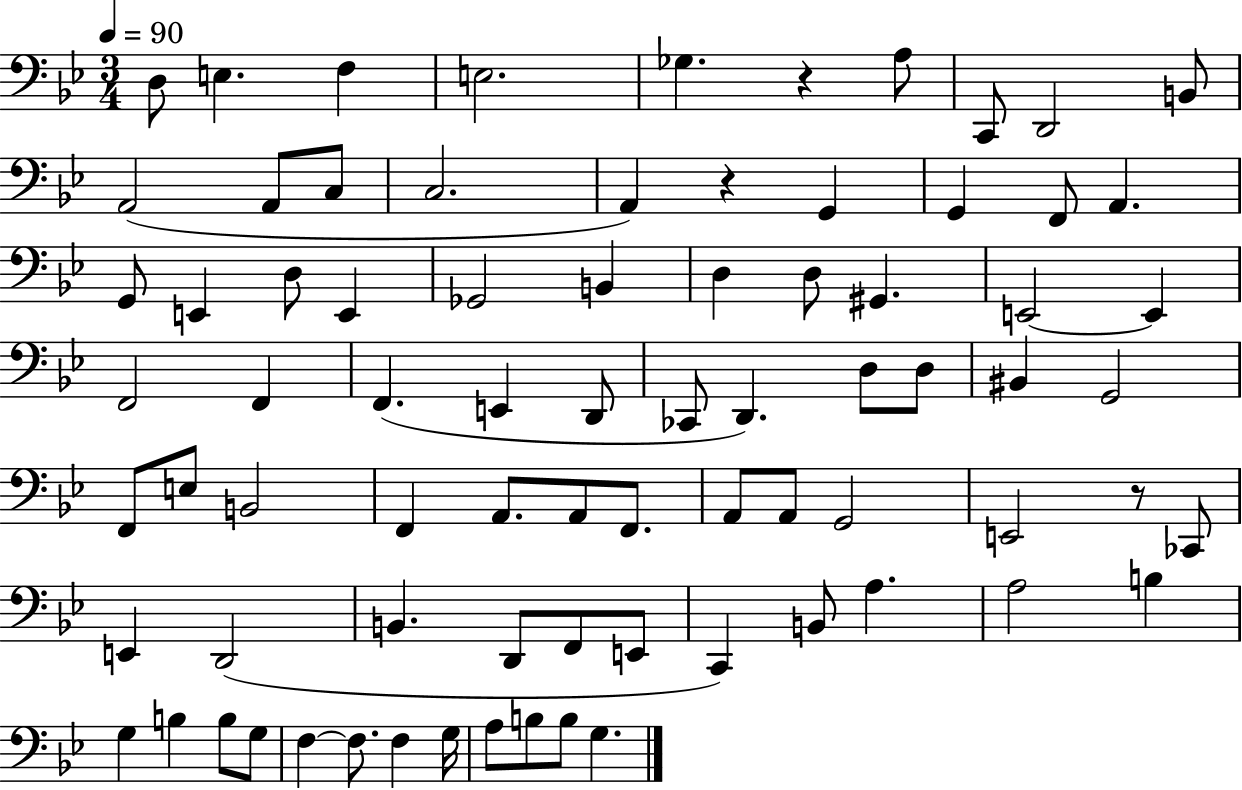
{
  \clef bass
  \numericTimeSignature
  \time 3/4
  \key bes \major
  \tempo 4 = 90
  d8 e4. f4 | e2. | ges4. r4 a8 | c,8 d,2 b,8 | \break a,2( a,8 c8 | c2. | a,4) r4 g,4 | g,4 f,8 a,4. | \break g,8 e,4 d8 e,4 | ges,2 b,4 | d4 d8 gis,4. | e,2~ e,4 | \break f,2 f,4 | f,4.( e,4 d,8 | ces,8 d,4.) d8 d8 | bis,4 g,2 | \break f,8 e8 b,2 | f,4 a,8. a,8 f,8. | a,8 a,8 g,2 | e,2 r8 ces,8 | \break e,4 d,2( | b,4. d,8 f,8 e,8 | c,4) b,8 a4. | a2 b4 | \break g4 b4 b8 g8 | f4~ f8. f4 g16 | a8 b8 b8 g4. | \bar "|."
}